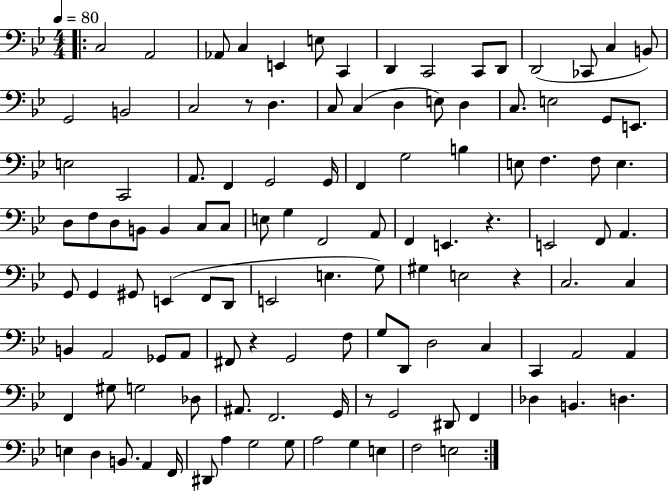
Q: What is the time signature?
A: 4/4